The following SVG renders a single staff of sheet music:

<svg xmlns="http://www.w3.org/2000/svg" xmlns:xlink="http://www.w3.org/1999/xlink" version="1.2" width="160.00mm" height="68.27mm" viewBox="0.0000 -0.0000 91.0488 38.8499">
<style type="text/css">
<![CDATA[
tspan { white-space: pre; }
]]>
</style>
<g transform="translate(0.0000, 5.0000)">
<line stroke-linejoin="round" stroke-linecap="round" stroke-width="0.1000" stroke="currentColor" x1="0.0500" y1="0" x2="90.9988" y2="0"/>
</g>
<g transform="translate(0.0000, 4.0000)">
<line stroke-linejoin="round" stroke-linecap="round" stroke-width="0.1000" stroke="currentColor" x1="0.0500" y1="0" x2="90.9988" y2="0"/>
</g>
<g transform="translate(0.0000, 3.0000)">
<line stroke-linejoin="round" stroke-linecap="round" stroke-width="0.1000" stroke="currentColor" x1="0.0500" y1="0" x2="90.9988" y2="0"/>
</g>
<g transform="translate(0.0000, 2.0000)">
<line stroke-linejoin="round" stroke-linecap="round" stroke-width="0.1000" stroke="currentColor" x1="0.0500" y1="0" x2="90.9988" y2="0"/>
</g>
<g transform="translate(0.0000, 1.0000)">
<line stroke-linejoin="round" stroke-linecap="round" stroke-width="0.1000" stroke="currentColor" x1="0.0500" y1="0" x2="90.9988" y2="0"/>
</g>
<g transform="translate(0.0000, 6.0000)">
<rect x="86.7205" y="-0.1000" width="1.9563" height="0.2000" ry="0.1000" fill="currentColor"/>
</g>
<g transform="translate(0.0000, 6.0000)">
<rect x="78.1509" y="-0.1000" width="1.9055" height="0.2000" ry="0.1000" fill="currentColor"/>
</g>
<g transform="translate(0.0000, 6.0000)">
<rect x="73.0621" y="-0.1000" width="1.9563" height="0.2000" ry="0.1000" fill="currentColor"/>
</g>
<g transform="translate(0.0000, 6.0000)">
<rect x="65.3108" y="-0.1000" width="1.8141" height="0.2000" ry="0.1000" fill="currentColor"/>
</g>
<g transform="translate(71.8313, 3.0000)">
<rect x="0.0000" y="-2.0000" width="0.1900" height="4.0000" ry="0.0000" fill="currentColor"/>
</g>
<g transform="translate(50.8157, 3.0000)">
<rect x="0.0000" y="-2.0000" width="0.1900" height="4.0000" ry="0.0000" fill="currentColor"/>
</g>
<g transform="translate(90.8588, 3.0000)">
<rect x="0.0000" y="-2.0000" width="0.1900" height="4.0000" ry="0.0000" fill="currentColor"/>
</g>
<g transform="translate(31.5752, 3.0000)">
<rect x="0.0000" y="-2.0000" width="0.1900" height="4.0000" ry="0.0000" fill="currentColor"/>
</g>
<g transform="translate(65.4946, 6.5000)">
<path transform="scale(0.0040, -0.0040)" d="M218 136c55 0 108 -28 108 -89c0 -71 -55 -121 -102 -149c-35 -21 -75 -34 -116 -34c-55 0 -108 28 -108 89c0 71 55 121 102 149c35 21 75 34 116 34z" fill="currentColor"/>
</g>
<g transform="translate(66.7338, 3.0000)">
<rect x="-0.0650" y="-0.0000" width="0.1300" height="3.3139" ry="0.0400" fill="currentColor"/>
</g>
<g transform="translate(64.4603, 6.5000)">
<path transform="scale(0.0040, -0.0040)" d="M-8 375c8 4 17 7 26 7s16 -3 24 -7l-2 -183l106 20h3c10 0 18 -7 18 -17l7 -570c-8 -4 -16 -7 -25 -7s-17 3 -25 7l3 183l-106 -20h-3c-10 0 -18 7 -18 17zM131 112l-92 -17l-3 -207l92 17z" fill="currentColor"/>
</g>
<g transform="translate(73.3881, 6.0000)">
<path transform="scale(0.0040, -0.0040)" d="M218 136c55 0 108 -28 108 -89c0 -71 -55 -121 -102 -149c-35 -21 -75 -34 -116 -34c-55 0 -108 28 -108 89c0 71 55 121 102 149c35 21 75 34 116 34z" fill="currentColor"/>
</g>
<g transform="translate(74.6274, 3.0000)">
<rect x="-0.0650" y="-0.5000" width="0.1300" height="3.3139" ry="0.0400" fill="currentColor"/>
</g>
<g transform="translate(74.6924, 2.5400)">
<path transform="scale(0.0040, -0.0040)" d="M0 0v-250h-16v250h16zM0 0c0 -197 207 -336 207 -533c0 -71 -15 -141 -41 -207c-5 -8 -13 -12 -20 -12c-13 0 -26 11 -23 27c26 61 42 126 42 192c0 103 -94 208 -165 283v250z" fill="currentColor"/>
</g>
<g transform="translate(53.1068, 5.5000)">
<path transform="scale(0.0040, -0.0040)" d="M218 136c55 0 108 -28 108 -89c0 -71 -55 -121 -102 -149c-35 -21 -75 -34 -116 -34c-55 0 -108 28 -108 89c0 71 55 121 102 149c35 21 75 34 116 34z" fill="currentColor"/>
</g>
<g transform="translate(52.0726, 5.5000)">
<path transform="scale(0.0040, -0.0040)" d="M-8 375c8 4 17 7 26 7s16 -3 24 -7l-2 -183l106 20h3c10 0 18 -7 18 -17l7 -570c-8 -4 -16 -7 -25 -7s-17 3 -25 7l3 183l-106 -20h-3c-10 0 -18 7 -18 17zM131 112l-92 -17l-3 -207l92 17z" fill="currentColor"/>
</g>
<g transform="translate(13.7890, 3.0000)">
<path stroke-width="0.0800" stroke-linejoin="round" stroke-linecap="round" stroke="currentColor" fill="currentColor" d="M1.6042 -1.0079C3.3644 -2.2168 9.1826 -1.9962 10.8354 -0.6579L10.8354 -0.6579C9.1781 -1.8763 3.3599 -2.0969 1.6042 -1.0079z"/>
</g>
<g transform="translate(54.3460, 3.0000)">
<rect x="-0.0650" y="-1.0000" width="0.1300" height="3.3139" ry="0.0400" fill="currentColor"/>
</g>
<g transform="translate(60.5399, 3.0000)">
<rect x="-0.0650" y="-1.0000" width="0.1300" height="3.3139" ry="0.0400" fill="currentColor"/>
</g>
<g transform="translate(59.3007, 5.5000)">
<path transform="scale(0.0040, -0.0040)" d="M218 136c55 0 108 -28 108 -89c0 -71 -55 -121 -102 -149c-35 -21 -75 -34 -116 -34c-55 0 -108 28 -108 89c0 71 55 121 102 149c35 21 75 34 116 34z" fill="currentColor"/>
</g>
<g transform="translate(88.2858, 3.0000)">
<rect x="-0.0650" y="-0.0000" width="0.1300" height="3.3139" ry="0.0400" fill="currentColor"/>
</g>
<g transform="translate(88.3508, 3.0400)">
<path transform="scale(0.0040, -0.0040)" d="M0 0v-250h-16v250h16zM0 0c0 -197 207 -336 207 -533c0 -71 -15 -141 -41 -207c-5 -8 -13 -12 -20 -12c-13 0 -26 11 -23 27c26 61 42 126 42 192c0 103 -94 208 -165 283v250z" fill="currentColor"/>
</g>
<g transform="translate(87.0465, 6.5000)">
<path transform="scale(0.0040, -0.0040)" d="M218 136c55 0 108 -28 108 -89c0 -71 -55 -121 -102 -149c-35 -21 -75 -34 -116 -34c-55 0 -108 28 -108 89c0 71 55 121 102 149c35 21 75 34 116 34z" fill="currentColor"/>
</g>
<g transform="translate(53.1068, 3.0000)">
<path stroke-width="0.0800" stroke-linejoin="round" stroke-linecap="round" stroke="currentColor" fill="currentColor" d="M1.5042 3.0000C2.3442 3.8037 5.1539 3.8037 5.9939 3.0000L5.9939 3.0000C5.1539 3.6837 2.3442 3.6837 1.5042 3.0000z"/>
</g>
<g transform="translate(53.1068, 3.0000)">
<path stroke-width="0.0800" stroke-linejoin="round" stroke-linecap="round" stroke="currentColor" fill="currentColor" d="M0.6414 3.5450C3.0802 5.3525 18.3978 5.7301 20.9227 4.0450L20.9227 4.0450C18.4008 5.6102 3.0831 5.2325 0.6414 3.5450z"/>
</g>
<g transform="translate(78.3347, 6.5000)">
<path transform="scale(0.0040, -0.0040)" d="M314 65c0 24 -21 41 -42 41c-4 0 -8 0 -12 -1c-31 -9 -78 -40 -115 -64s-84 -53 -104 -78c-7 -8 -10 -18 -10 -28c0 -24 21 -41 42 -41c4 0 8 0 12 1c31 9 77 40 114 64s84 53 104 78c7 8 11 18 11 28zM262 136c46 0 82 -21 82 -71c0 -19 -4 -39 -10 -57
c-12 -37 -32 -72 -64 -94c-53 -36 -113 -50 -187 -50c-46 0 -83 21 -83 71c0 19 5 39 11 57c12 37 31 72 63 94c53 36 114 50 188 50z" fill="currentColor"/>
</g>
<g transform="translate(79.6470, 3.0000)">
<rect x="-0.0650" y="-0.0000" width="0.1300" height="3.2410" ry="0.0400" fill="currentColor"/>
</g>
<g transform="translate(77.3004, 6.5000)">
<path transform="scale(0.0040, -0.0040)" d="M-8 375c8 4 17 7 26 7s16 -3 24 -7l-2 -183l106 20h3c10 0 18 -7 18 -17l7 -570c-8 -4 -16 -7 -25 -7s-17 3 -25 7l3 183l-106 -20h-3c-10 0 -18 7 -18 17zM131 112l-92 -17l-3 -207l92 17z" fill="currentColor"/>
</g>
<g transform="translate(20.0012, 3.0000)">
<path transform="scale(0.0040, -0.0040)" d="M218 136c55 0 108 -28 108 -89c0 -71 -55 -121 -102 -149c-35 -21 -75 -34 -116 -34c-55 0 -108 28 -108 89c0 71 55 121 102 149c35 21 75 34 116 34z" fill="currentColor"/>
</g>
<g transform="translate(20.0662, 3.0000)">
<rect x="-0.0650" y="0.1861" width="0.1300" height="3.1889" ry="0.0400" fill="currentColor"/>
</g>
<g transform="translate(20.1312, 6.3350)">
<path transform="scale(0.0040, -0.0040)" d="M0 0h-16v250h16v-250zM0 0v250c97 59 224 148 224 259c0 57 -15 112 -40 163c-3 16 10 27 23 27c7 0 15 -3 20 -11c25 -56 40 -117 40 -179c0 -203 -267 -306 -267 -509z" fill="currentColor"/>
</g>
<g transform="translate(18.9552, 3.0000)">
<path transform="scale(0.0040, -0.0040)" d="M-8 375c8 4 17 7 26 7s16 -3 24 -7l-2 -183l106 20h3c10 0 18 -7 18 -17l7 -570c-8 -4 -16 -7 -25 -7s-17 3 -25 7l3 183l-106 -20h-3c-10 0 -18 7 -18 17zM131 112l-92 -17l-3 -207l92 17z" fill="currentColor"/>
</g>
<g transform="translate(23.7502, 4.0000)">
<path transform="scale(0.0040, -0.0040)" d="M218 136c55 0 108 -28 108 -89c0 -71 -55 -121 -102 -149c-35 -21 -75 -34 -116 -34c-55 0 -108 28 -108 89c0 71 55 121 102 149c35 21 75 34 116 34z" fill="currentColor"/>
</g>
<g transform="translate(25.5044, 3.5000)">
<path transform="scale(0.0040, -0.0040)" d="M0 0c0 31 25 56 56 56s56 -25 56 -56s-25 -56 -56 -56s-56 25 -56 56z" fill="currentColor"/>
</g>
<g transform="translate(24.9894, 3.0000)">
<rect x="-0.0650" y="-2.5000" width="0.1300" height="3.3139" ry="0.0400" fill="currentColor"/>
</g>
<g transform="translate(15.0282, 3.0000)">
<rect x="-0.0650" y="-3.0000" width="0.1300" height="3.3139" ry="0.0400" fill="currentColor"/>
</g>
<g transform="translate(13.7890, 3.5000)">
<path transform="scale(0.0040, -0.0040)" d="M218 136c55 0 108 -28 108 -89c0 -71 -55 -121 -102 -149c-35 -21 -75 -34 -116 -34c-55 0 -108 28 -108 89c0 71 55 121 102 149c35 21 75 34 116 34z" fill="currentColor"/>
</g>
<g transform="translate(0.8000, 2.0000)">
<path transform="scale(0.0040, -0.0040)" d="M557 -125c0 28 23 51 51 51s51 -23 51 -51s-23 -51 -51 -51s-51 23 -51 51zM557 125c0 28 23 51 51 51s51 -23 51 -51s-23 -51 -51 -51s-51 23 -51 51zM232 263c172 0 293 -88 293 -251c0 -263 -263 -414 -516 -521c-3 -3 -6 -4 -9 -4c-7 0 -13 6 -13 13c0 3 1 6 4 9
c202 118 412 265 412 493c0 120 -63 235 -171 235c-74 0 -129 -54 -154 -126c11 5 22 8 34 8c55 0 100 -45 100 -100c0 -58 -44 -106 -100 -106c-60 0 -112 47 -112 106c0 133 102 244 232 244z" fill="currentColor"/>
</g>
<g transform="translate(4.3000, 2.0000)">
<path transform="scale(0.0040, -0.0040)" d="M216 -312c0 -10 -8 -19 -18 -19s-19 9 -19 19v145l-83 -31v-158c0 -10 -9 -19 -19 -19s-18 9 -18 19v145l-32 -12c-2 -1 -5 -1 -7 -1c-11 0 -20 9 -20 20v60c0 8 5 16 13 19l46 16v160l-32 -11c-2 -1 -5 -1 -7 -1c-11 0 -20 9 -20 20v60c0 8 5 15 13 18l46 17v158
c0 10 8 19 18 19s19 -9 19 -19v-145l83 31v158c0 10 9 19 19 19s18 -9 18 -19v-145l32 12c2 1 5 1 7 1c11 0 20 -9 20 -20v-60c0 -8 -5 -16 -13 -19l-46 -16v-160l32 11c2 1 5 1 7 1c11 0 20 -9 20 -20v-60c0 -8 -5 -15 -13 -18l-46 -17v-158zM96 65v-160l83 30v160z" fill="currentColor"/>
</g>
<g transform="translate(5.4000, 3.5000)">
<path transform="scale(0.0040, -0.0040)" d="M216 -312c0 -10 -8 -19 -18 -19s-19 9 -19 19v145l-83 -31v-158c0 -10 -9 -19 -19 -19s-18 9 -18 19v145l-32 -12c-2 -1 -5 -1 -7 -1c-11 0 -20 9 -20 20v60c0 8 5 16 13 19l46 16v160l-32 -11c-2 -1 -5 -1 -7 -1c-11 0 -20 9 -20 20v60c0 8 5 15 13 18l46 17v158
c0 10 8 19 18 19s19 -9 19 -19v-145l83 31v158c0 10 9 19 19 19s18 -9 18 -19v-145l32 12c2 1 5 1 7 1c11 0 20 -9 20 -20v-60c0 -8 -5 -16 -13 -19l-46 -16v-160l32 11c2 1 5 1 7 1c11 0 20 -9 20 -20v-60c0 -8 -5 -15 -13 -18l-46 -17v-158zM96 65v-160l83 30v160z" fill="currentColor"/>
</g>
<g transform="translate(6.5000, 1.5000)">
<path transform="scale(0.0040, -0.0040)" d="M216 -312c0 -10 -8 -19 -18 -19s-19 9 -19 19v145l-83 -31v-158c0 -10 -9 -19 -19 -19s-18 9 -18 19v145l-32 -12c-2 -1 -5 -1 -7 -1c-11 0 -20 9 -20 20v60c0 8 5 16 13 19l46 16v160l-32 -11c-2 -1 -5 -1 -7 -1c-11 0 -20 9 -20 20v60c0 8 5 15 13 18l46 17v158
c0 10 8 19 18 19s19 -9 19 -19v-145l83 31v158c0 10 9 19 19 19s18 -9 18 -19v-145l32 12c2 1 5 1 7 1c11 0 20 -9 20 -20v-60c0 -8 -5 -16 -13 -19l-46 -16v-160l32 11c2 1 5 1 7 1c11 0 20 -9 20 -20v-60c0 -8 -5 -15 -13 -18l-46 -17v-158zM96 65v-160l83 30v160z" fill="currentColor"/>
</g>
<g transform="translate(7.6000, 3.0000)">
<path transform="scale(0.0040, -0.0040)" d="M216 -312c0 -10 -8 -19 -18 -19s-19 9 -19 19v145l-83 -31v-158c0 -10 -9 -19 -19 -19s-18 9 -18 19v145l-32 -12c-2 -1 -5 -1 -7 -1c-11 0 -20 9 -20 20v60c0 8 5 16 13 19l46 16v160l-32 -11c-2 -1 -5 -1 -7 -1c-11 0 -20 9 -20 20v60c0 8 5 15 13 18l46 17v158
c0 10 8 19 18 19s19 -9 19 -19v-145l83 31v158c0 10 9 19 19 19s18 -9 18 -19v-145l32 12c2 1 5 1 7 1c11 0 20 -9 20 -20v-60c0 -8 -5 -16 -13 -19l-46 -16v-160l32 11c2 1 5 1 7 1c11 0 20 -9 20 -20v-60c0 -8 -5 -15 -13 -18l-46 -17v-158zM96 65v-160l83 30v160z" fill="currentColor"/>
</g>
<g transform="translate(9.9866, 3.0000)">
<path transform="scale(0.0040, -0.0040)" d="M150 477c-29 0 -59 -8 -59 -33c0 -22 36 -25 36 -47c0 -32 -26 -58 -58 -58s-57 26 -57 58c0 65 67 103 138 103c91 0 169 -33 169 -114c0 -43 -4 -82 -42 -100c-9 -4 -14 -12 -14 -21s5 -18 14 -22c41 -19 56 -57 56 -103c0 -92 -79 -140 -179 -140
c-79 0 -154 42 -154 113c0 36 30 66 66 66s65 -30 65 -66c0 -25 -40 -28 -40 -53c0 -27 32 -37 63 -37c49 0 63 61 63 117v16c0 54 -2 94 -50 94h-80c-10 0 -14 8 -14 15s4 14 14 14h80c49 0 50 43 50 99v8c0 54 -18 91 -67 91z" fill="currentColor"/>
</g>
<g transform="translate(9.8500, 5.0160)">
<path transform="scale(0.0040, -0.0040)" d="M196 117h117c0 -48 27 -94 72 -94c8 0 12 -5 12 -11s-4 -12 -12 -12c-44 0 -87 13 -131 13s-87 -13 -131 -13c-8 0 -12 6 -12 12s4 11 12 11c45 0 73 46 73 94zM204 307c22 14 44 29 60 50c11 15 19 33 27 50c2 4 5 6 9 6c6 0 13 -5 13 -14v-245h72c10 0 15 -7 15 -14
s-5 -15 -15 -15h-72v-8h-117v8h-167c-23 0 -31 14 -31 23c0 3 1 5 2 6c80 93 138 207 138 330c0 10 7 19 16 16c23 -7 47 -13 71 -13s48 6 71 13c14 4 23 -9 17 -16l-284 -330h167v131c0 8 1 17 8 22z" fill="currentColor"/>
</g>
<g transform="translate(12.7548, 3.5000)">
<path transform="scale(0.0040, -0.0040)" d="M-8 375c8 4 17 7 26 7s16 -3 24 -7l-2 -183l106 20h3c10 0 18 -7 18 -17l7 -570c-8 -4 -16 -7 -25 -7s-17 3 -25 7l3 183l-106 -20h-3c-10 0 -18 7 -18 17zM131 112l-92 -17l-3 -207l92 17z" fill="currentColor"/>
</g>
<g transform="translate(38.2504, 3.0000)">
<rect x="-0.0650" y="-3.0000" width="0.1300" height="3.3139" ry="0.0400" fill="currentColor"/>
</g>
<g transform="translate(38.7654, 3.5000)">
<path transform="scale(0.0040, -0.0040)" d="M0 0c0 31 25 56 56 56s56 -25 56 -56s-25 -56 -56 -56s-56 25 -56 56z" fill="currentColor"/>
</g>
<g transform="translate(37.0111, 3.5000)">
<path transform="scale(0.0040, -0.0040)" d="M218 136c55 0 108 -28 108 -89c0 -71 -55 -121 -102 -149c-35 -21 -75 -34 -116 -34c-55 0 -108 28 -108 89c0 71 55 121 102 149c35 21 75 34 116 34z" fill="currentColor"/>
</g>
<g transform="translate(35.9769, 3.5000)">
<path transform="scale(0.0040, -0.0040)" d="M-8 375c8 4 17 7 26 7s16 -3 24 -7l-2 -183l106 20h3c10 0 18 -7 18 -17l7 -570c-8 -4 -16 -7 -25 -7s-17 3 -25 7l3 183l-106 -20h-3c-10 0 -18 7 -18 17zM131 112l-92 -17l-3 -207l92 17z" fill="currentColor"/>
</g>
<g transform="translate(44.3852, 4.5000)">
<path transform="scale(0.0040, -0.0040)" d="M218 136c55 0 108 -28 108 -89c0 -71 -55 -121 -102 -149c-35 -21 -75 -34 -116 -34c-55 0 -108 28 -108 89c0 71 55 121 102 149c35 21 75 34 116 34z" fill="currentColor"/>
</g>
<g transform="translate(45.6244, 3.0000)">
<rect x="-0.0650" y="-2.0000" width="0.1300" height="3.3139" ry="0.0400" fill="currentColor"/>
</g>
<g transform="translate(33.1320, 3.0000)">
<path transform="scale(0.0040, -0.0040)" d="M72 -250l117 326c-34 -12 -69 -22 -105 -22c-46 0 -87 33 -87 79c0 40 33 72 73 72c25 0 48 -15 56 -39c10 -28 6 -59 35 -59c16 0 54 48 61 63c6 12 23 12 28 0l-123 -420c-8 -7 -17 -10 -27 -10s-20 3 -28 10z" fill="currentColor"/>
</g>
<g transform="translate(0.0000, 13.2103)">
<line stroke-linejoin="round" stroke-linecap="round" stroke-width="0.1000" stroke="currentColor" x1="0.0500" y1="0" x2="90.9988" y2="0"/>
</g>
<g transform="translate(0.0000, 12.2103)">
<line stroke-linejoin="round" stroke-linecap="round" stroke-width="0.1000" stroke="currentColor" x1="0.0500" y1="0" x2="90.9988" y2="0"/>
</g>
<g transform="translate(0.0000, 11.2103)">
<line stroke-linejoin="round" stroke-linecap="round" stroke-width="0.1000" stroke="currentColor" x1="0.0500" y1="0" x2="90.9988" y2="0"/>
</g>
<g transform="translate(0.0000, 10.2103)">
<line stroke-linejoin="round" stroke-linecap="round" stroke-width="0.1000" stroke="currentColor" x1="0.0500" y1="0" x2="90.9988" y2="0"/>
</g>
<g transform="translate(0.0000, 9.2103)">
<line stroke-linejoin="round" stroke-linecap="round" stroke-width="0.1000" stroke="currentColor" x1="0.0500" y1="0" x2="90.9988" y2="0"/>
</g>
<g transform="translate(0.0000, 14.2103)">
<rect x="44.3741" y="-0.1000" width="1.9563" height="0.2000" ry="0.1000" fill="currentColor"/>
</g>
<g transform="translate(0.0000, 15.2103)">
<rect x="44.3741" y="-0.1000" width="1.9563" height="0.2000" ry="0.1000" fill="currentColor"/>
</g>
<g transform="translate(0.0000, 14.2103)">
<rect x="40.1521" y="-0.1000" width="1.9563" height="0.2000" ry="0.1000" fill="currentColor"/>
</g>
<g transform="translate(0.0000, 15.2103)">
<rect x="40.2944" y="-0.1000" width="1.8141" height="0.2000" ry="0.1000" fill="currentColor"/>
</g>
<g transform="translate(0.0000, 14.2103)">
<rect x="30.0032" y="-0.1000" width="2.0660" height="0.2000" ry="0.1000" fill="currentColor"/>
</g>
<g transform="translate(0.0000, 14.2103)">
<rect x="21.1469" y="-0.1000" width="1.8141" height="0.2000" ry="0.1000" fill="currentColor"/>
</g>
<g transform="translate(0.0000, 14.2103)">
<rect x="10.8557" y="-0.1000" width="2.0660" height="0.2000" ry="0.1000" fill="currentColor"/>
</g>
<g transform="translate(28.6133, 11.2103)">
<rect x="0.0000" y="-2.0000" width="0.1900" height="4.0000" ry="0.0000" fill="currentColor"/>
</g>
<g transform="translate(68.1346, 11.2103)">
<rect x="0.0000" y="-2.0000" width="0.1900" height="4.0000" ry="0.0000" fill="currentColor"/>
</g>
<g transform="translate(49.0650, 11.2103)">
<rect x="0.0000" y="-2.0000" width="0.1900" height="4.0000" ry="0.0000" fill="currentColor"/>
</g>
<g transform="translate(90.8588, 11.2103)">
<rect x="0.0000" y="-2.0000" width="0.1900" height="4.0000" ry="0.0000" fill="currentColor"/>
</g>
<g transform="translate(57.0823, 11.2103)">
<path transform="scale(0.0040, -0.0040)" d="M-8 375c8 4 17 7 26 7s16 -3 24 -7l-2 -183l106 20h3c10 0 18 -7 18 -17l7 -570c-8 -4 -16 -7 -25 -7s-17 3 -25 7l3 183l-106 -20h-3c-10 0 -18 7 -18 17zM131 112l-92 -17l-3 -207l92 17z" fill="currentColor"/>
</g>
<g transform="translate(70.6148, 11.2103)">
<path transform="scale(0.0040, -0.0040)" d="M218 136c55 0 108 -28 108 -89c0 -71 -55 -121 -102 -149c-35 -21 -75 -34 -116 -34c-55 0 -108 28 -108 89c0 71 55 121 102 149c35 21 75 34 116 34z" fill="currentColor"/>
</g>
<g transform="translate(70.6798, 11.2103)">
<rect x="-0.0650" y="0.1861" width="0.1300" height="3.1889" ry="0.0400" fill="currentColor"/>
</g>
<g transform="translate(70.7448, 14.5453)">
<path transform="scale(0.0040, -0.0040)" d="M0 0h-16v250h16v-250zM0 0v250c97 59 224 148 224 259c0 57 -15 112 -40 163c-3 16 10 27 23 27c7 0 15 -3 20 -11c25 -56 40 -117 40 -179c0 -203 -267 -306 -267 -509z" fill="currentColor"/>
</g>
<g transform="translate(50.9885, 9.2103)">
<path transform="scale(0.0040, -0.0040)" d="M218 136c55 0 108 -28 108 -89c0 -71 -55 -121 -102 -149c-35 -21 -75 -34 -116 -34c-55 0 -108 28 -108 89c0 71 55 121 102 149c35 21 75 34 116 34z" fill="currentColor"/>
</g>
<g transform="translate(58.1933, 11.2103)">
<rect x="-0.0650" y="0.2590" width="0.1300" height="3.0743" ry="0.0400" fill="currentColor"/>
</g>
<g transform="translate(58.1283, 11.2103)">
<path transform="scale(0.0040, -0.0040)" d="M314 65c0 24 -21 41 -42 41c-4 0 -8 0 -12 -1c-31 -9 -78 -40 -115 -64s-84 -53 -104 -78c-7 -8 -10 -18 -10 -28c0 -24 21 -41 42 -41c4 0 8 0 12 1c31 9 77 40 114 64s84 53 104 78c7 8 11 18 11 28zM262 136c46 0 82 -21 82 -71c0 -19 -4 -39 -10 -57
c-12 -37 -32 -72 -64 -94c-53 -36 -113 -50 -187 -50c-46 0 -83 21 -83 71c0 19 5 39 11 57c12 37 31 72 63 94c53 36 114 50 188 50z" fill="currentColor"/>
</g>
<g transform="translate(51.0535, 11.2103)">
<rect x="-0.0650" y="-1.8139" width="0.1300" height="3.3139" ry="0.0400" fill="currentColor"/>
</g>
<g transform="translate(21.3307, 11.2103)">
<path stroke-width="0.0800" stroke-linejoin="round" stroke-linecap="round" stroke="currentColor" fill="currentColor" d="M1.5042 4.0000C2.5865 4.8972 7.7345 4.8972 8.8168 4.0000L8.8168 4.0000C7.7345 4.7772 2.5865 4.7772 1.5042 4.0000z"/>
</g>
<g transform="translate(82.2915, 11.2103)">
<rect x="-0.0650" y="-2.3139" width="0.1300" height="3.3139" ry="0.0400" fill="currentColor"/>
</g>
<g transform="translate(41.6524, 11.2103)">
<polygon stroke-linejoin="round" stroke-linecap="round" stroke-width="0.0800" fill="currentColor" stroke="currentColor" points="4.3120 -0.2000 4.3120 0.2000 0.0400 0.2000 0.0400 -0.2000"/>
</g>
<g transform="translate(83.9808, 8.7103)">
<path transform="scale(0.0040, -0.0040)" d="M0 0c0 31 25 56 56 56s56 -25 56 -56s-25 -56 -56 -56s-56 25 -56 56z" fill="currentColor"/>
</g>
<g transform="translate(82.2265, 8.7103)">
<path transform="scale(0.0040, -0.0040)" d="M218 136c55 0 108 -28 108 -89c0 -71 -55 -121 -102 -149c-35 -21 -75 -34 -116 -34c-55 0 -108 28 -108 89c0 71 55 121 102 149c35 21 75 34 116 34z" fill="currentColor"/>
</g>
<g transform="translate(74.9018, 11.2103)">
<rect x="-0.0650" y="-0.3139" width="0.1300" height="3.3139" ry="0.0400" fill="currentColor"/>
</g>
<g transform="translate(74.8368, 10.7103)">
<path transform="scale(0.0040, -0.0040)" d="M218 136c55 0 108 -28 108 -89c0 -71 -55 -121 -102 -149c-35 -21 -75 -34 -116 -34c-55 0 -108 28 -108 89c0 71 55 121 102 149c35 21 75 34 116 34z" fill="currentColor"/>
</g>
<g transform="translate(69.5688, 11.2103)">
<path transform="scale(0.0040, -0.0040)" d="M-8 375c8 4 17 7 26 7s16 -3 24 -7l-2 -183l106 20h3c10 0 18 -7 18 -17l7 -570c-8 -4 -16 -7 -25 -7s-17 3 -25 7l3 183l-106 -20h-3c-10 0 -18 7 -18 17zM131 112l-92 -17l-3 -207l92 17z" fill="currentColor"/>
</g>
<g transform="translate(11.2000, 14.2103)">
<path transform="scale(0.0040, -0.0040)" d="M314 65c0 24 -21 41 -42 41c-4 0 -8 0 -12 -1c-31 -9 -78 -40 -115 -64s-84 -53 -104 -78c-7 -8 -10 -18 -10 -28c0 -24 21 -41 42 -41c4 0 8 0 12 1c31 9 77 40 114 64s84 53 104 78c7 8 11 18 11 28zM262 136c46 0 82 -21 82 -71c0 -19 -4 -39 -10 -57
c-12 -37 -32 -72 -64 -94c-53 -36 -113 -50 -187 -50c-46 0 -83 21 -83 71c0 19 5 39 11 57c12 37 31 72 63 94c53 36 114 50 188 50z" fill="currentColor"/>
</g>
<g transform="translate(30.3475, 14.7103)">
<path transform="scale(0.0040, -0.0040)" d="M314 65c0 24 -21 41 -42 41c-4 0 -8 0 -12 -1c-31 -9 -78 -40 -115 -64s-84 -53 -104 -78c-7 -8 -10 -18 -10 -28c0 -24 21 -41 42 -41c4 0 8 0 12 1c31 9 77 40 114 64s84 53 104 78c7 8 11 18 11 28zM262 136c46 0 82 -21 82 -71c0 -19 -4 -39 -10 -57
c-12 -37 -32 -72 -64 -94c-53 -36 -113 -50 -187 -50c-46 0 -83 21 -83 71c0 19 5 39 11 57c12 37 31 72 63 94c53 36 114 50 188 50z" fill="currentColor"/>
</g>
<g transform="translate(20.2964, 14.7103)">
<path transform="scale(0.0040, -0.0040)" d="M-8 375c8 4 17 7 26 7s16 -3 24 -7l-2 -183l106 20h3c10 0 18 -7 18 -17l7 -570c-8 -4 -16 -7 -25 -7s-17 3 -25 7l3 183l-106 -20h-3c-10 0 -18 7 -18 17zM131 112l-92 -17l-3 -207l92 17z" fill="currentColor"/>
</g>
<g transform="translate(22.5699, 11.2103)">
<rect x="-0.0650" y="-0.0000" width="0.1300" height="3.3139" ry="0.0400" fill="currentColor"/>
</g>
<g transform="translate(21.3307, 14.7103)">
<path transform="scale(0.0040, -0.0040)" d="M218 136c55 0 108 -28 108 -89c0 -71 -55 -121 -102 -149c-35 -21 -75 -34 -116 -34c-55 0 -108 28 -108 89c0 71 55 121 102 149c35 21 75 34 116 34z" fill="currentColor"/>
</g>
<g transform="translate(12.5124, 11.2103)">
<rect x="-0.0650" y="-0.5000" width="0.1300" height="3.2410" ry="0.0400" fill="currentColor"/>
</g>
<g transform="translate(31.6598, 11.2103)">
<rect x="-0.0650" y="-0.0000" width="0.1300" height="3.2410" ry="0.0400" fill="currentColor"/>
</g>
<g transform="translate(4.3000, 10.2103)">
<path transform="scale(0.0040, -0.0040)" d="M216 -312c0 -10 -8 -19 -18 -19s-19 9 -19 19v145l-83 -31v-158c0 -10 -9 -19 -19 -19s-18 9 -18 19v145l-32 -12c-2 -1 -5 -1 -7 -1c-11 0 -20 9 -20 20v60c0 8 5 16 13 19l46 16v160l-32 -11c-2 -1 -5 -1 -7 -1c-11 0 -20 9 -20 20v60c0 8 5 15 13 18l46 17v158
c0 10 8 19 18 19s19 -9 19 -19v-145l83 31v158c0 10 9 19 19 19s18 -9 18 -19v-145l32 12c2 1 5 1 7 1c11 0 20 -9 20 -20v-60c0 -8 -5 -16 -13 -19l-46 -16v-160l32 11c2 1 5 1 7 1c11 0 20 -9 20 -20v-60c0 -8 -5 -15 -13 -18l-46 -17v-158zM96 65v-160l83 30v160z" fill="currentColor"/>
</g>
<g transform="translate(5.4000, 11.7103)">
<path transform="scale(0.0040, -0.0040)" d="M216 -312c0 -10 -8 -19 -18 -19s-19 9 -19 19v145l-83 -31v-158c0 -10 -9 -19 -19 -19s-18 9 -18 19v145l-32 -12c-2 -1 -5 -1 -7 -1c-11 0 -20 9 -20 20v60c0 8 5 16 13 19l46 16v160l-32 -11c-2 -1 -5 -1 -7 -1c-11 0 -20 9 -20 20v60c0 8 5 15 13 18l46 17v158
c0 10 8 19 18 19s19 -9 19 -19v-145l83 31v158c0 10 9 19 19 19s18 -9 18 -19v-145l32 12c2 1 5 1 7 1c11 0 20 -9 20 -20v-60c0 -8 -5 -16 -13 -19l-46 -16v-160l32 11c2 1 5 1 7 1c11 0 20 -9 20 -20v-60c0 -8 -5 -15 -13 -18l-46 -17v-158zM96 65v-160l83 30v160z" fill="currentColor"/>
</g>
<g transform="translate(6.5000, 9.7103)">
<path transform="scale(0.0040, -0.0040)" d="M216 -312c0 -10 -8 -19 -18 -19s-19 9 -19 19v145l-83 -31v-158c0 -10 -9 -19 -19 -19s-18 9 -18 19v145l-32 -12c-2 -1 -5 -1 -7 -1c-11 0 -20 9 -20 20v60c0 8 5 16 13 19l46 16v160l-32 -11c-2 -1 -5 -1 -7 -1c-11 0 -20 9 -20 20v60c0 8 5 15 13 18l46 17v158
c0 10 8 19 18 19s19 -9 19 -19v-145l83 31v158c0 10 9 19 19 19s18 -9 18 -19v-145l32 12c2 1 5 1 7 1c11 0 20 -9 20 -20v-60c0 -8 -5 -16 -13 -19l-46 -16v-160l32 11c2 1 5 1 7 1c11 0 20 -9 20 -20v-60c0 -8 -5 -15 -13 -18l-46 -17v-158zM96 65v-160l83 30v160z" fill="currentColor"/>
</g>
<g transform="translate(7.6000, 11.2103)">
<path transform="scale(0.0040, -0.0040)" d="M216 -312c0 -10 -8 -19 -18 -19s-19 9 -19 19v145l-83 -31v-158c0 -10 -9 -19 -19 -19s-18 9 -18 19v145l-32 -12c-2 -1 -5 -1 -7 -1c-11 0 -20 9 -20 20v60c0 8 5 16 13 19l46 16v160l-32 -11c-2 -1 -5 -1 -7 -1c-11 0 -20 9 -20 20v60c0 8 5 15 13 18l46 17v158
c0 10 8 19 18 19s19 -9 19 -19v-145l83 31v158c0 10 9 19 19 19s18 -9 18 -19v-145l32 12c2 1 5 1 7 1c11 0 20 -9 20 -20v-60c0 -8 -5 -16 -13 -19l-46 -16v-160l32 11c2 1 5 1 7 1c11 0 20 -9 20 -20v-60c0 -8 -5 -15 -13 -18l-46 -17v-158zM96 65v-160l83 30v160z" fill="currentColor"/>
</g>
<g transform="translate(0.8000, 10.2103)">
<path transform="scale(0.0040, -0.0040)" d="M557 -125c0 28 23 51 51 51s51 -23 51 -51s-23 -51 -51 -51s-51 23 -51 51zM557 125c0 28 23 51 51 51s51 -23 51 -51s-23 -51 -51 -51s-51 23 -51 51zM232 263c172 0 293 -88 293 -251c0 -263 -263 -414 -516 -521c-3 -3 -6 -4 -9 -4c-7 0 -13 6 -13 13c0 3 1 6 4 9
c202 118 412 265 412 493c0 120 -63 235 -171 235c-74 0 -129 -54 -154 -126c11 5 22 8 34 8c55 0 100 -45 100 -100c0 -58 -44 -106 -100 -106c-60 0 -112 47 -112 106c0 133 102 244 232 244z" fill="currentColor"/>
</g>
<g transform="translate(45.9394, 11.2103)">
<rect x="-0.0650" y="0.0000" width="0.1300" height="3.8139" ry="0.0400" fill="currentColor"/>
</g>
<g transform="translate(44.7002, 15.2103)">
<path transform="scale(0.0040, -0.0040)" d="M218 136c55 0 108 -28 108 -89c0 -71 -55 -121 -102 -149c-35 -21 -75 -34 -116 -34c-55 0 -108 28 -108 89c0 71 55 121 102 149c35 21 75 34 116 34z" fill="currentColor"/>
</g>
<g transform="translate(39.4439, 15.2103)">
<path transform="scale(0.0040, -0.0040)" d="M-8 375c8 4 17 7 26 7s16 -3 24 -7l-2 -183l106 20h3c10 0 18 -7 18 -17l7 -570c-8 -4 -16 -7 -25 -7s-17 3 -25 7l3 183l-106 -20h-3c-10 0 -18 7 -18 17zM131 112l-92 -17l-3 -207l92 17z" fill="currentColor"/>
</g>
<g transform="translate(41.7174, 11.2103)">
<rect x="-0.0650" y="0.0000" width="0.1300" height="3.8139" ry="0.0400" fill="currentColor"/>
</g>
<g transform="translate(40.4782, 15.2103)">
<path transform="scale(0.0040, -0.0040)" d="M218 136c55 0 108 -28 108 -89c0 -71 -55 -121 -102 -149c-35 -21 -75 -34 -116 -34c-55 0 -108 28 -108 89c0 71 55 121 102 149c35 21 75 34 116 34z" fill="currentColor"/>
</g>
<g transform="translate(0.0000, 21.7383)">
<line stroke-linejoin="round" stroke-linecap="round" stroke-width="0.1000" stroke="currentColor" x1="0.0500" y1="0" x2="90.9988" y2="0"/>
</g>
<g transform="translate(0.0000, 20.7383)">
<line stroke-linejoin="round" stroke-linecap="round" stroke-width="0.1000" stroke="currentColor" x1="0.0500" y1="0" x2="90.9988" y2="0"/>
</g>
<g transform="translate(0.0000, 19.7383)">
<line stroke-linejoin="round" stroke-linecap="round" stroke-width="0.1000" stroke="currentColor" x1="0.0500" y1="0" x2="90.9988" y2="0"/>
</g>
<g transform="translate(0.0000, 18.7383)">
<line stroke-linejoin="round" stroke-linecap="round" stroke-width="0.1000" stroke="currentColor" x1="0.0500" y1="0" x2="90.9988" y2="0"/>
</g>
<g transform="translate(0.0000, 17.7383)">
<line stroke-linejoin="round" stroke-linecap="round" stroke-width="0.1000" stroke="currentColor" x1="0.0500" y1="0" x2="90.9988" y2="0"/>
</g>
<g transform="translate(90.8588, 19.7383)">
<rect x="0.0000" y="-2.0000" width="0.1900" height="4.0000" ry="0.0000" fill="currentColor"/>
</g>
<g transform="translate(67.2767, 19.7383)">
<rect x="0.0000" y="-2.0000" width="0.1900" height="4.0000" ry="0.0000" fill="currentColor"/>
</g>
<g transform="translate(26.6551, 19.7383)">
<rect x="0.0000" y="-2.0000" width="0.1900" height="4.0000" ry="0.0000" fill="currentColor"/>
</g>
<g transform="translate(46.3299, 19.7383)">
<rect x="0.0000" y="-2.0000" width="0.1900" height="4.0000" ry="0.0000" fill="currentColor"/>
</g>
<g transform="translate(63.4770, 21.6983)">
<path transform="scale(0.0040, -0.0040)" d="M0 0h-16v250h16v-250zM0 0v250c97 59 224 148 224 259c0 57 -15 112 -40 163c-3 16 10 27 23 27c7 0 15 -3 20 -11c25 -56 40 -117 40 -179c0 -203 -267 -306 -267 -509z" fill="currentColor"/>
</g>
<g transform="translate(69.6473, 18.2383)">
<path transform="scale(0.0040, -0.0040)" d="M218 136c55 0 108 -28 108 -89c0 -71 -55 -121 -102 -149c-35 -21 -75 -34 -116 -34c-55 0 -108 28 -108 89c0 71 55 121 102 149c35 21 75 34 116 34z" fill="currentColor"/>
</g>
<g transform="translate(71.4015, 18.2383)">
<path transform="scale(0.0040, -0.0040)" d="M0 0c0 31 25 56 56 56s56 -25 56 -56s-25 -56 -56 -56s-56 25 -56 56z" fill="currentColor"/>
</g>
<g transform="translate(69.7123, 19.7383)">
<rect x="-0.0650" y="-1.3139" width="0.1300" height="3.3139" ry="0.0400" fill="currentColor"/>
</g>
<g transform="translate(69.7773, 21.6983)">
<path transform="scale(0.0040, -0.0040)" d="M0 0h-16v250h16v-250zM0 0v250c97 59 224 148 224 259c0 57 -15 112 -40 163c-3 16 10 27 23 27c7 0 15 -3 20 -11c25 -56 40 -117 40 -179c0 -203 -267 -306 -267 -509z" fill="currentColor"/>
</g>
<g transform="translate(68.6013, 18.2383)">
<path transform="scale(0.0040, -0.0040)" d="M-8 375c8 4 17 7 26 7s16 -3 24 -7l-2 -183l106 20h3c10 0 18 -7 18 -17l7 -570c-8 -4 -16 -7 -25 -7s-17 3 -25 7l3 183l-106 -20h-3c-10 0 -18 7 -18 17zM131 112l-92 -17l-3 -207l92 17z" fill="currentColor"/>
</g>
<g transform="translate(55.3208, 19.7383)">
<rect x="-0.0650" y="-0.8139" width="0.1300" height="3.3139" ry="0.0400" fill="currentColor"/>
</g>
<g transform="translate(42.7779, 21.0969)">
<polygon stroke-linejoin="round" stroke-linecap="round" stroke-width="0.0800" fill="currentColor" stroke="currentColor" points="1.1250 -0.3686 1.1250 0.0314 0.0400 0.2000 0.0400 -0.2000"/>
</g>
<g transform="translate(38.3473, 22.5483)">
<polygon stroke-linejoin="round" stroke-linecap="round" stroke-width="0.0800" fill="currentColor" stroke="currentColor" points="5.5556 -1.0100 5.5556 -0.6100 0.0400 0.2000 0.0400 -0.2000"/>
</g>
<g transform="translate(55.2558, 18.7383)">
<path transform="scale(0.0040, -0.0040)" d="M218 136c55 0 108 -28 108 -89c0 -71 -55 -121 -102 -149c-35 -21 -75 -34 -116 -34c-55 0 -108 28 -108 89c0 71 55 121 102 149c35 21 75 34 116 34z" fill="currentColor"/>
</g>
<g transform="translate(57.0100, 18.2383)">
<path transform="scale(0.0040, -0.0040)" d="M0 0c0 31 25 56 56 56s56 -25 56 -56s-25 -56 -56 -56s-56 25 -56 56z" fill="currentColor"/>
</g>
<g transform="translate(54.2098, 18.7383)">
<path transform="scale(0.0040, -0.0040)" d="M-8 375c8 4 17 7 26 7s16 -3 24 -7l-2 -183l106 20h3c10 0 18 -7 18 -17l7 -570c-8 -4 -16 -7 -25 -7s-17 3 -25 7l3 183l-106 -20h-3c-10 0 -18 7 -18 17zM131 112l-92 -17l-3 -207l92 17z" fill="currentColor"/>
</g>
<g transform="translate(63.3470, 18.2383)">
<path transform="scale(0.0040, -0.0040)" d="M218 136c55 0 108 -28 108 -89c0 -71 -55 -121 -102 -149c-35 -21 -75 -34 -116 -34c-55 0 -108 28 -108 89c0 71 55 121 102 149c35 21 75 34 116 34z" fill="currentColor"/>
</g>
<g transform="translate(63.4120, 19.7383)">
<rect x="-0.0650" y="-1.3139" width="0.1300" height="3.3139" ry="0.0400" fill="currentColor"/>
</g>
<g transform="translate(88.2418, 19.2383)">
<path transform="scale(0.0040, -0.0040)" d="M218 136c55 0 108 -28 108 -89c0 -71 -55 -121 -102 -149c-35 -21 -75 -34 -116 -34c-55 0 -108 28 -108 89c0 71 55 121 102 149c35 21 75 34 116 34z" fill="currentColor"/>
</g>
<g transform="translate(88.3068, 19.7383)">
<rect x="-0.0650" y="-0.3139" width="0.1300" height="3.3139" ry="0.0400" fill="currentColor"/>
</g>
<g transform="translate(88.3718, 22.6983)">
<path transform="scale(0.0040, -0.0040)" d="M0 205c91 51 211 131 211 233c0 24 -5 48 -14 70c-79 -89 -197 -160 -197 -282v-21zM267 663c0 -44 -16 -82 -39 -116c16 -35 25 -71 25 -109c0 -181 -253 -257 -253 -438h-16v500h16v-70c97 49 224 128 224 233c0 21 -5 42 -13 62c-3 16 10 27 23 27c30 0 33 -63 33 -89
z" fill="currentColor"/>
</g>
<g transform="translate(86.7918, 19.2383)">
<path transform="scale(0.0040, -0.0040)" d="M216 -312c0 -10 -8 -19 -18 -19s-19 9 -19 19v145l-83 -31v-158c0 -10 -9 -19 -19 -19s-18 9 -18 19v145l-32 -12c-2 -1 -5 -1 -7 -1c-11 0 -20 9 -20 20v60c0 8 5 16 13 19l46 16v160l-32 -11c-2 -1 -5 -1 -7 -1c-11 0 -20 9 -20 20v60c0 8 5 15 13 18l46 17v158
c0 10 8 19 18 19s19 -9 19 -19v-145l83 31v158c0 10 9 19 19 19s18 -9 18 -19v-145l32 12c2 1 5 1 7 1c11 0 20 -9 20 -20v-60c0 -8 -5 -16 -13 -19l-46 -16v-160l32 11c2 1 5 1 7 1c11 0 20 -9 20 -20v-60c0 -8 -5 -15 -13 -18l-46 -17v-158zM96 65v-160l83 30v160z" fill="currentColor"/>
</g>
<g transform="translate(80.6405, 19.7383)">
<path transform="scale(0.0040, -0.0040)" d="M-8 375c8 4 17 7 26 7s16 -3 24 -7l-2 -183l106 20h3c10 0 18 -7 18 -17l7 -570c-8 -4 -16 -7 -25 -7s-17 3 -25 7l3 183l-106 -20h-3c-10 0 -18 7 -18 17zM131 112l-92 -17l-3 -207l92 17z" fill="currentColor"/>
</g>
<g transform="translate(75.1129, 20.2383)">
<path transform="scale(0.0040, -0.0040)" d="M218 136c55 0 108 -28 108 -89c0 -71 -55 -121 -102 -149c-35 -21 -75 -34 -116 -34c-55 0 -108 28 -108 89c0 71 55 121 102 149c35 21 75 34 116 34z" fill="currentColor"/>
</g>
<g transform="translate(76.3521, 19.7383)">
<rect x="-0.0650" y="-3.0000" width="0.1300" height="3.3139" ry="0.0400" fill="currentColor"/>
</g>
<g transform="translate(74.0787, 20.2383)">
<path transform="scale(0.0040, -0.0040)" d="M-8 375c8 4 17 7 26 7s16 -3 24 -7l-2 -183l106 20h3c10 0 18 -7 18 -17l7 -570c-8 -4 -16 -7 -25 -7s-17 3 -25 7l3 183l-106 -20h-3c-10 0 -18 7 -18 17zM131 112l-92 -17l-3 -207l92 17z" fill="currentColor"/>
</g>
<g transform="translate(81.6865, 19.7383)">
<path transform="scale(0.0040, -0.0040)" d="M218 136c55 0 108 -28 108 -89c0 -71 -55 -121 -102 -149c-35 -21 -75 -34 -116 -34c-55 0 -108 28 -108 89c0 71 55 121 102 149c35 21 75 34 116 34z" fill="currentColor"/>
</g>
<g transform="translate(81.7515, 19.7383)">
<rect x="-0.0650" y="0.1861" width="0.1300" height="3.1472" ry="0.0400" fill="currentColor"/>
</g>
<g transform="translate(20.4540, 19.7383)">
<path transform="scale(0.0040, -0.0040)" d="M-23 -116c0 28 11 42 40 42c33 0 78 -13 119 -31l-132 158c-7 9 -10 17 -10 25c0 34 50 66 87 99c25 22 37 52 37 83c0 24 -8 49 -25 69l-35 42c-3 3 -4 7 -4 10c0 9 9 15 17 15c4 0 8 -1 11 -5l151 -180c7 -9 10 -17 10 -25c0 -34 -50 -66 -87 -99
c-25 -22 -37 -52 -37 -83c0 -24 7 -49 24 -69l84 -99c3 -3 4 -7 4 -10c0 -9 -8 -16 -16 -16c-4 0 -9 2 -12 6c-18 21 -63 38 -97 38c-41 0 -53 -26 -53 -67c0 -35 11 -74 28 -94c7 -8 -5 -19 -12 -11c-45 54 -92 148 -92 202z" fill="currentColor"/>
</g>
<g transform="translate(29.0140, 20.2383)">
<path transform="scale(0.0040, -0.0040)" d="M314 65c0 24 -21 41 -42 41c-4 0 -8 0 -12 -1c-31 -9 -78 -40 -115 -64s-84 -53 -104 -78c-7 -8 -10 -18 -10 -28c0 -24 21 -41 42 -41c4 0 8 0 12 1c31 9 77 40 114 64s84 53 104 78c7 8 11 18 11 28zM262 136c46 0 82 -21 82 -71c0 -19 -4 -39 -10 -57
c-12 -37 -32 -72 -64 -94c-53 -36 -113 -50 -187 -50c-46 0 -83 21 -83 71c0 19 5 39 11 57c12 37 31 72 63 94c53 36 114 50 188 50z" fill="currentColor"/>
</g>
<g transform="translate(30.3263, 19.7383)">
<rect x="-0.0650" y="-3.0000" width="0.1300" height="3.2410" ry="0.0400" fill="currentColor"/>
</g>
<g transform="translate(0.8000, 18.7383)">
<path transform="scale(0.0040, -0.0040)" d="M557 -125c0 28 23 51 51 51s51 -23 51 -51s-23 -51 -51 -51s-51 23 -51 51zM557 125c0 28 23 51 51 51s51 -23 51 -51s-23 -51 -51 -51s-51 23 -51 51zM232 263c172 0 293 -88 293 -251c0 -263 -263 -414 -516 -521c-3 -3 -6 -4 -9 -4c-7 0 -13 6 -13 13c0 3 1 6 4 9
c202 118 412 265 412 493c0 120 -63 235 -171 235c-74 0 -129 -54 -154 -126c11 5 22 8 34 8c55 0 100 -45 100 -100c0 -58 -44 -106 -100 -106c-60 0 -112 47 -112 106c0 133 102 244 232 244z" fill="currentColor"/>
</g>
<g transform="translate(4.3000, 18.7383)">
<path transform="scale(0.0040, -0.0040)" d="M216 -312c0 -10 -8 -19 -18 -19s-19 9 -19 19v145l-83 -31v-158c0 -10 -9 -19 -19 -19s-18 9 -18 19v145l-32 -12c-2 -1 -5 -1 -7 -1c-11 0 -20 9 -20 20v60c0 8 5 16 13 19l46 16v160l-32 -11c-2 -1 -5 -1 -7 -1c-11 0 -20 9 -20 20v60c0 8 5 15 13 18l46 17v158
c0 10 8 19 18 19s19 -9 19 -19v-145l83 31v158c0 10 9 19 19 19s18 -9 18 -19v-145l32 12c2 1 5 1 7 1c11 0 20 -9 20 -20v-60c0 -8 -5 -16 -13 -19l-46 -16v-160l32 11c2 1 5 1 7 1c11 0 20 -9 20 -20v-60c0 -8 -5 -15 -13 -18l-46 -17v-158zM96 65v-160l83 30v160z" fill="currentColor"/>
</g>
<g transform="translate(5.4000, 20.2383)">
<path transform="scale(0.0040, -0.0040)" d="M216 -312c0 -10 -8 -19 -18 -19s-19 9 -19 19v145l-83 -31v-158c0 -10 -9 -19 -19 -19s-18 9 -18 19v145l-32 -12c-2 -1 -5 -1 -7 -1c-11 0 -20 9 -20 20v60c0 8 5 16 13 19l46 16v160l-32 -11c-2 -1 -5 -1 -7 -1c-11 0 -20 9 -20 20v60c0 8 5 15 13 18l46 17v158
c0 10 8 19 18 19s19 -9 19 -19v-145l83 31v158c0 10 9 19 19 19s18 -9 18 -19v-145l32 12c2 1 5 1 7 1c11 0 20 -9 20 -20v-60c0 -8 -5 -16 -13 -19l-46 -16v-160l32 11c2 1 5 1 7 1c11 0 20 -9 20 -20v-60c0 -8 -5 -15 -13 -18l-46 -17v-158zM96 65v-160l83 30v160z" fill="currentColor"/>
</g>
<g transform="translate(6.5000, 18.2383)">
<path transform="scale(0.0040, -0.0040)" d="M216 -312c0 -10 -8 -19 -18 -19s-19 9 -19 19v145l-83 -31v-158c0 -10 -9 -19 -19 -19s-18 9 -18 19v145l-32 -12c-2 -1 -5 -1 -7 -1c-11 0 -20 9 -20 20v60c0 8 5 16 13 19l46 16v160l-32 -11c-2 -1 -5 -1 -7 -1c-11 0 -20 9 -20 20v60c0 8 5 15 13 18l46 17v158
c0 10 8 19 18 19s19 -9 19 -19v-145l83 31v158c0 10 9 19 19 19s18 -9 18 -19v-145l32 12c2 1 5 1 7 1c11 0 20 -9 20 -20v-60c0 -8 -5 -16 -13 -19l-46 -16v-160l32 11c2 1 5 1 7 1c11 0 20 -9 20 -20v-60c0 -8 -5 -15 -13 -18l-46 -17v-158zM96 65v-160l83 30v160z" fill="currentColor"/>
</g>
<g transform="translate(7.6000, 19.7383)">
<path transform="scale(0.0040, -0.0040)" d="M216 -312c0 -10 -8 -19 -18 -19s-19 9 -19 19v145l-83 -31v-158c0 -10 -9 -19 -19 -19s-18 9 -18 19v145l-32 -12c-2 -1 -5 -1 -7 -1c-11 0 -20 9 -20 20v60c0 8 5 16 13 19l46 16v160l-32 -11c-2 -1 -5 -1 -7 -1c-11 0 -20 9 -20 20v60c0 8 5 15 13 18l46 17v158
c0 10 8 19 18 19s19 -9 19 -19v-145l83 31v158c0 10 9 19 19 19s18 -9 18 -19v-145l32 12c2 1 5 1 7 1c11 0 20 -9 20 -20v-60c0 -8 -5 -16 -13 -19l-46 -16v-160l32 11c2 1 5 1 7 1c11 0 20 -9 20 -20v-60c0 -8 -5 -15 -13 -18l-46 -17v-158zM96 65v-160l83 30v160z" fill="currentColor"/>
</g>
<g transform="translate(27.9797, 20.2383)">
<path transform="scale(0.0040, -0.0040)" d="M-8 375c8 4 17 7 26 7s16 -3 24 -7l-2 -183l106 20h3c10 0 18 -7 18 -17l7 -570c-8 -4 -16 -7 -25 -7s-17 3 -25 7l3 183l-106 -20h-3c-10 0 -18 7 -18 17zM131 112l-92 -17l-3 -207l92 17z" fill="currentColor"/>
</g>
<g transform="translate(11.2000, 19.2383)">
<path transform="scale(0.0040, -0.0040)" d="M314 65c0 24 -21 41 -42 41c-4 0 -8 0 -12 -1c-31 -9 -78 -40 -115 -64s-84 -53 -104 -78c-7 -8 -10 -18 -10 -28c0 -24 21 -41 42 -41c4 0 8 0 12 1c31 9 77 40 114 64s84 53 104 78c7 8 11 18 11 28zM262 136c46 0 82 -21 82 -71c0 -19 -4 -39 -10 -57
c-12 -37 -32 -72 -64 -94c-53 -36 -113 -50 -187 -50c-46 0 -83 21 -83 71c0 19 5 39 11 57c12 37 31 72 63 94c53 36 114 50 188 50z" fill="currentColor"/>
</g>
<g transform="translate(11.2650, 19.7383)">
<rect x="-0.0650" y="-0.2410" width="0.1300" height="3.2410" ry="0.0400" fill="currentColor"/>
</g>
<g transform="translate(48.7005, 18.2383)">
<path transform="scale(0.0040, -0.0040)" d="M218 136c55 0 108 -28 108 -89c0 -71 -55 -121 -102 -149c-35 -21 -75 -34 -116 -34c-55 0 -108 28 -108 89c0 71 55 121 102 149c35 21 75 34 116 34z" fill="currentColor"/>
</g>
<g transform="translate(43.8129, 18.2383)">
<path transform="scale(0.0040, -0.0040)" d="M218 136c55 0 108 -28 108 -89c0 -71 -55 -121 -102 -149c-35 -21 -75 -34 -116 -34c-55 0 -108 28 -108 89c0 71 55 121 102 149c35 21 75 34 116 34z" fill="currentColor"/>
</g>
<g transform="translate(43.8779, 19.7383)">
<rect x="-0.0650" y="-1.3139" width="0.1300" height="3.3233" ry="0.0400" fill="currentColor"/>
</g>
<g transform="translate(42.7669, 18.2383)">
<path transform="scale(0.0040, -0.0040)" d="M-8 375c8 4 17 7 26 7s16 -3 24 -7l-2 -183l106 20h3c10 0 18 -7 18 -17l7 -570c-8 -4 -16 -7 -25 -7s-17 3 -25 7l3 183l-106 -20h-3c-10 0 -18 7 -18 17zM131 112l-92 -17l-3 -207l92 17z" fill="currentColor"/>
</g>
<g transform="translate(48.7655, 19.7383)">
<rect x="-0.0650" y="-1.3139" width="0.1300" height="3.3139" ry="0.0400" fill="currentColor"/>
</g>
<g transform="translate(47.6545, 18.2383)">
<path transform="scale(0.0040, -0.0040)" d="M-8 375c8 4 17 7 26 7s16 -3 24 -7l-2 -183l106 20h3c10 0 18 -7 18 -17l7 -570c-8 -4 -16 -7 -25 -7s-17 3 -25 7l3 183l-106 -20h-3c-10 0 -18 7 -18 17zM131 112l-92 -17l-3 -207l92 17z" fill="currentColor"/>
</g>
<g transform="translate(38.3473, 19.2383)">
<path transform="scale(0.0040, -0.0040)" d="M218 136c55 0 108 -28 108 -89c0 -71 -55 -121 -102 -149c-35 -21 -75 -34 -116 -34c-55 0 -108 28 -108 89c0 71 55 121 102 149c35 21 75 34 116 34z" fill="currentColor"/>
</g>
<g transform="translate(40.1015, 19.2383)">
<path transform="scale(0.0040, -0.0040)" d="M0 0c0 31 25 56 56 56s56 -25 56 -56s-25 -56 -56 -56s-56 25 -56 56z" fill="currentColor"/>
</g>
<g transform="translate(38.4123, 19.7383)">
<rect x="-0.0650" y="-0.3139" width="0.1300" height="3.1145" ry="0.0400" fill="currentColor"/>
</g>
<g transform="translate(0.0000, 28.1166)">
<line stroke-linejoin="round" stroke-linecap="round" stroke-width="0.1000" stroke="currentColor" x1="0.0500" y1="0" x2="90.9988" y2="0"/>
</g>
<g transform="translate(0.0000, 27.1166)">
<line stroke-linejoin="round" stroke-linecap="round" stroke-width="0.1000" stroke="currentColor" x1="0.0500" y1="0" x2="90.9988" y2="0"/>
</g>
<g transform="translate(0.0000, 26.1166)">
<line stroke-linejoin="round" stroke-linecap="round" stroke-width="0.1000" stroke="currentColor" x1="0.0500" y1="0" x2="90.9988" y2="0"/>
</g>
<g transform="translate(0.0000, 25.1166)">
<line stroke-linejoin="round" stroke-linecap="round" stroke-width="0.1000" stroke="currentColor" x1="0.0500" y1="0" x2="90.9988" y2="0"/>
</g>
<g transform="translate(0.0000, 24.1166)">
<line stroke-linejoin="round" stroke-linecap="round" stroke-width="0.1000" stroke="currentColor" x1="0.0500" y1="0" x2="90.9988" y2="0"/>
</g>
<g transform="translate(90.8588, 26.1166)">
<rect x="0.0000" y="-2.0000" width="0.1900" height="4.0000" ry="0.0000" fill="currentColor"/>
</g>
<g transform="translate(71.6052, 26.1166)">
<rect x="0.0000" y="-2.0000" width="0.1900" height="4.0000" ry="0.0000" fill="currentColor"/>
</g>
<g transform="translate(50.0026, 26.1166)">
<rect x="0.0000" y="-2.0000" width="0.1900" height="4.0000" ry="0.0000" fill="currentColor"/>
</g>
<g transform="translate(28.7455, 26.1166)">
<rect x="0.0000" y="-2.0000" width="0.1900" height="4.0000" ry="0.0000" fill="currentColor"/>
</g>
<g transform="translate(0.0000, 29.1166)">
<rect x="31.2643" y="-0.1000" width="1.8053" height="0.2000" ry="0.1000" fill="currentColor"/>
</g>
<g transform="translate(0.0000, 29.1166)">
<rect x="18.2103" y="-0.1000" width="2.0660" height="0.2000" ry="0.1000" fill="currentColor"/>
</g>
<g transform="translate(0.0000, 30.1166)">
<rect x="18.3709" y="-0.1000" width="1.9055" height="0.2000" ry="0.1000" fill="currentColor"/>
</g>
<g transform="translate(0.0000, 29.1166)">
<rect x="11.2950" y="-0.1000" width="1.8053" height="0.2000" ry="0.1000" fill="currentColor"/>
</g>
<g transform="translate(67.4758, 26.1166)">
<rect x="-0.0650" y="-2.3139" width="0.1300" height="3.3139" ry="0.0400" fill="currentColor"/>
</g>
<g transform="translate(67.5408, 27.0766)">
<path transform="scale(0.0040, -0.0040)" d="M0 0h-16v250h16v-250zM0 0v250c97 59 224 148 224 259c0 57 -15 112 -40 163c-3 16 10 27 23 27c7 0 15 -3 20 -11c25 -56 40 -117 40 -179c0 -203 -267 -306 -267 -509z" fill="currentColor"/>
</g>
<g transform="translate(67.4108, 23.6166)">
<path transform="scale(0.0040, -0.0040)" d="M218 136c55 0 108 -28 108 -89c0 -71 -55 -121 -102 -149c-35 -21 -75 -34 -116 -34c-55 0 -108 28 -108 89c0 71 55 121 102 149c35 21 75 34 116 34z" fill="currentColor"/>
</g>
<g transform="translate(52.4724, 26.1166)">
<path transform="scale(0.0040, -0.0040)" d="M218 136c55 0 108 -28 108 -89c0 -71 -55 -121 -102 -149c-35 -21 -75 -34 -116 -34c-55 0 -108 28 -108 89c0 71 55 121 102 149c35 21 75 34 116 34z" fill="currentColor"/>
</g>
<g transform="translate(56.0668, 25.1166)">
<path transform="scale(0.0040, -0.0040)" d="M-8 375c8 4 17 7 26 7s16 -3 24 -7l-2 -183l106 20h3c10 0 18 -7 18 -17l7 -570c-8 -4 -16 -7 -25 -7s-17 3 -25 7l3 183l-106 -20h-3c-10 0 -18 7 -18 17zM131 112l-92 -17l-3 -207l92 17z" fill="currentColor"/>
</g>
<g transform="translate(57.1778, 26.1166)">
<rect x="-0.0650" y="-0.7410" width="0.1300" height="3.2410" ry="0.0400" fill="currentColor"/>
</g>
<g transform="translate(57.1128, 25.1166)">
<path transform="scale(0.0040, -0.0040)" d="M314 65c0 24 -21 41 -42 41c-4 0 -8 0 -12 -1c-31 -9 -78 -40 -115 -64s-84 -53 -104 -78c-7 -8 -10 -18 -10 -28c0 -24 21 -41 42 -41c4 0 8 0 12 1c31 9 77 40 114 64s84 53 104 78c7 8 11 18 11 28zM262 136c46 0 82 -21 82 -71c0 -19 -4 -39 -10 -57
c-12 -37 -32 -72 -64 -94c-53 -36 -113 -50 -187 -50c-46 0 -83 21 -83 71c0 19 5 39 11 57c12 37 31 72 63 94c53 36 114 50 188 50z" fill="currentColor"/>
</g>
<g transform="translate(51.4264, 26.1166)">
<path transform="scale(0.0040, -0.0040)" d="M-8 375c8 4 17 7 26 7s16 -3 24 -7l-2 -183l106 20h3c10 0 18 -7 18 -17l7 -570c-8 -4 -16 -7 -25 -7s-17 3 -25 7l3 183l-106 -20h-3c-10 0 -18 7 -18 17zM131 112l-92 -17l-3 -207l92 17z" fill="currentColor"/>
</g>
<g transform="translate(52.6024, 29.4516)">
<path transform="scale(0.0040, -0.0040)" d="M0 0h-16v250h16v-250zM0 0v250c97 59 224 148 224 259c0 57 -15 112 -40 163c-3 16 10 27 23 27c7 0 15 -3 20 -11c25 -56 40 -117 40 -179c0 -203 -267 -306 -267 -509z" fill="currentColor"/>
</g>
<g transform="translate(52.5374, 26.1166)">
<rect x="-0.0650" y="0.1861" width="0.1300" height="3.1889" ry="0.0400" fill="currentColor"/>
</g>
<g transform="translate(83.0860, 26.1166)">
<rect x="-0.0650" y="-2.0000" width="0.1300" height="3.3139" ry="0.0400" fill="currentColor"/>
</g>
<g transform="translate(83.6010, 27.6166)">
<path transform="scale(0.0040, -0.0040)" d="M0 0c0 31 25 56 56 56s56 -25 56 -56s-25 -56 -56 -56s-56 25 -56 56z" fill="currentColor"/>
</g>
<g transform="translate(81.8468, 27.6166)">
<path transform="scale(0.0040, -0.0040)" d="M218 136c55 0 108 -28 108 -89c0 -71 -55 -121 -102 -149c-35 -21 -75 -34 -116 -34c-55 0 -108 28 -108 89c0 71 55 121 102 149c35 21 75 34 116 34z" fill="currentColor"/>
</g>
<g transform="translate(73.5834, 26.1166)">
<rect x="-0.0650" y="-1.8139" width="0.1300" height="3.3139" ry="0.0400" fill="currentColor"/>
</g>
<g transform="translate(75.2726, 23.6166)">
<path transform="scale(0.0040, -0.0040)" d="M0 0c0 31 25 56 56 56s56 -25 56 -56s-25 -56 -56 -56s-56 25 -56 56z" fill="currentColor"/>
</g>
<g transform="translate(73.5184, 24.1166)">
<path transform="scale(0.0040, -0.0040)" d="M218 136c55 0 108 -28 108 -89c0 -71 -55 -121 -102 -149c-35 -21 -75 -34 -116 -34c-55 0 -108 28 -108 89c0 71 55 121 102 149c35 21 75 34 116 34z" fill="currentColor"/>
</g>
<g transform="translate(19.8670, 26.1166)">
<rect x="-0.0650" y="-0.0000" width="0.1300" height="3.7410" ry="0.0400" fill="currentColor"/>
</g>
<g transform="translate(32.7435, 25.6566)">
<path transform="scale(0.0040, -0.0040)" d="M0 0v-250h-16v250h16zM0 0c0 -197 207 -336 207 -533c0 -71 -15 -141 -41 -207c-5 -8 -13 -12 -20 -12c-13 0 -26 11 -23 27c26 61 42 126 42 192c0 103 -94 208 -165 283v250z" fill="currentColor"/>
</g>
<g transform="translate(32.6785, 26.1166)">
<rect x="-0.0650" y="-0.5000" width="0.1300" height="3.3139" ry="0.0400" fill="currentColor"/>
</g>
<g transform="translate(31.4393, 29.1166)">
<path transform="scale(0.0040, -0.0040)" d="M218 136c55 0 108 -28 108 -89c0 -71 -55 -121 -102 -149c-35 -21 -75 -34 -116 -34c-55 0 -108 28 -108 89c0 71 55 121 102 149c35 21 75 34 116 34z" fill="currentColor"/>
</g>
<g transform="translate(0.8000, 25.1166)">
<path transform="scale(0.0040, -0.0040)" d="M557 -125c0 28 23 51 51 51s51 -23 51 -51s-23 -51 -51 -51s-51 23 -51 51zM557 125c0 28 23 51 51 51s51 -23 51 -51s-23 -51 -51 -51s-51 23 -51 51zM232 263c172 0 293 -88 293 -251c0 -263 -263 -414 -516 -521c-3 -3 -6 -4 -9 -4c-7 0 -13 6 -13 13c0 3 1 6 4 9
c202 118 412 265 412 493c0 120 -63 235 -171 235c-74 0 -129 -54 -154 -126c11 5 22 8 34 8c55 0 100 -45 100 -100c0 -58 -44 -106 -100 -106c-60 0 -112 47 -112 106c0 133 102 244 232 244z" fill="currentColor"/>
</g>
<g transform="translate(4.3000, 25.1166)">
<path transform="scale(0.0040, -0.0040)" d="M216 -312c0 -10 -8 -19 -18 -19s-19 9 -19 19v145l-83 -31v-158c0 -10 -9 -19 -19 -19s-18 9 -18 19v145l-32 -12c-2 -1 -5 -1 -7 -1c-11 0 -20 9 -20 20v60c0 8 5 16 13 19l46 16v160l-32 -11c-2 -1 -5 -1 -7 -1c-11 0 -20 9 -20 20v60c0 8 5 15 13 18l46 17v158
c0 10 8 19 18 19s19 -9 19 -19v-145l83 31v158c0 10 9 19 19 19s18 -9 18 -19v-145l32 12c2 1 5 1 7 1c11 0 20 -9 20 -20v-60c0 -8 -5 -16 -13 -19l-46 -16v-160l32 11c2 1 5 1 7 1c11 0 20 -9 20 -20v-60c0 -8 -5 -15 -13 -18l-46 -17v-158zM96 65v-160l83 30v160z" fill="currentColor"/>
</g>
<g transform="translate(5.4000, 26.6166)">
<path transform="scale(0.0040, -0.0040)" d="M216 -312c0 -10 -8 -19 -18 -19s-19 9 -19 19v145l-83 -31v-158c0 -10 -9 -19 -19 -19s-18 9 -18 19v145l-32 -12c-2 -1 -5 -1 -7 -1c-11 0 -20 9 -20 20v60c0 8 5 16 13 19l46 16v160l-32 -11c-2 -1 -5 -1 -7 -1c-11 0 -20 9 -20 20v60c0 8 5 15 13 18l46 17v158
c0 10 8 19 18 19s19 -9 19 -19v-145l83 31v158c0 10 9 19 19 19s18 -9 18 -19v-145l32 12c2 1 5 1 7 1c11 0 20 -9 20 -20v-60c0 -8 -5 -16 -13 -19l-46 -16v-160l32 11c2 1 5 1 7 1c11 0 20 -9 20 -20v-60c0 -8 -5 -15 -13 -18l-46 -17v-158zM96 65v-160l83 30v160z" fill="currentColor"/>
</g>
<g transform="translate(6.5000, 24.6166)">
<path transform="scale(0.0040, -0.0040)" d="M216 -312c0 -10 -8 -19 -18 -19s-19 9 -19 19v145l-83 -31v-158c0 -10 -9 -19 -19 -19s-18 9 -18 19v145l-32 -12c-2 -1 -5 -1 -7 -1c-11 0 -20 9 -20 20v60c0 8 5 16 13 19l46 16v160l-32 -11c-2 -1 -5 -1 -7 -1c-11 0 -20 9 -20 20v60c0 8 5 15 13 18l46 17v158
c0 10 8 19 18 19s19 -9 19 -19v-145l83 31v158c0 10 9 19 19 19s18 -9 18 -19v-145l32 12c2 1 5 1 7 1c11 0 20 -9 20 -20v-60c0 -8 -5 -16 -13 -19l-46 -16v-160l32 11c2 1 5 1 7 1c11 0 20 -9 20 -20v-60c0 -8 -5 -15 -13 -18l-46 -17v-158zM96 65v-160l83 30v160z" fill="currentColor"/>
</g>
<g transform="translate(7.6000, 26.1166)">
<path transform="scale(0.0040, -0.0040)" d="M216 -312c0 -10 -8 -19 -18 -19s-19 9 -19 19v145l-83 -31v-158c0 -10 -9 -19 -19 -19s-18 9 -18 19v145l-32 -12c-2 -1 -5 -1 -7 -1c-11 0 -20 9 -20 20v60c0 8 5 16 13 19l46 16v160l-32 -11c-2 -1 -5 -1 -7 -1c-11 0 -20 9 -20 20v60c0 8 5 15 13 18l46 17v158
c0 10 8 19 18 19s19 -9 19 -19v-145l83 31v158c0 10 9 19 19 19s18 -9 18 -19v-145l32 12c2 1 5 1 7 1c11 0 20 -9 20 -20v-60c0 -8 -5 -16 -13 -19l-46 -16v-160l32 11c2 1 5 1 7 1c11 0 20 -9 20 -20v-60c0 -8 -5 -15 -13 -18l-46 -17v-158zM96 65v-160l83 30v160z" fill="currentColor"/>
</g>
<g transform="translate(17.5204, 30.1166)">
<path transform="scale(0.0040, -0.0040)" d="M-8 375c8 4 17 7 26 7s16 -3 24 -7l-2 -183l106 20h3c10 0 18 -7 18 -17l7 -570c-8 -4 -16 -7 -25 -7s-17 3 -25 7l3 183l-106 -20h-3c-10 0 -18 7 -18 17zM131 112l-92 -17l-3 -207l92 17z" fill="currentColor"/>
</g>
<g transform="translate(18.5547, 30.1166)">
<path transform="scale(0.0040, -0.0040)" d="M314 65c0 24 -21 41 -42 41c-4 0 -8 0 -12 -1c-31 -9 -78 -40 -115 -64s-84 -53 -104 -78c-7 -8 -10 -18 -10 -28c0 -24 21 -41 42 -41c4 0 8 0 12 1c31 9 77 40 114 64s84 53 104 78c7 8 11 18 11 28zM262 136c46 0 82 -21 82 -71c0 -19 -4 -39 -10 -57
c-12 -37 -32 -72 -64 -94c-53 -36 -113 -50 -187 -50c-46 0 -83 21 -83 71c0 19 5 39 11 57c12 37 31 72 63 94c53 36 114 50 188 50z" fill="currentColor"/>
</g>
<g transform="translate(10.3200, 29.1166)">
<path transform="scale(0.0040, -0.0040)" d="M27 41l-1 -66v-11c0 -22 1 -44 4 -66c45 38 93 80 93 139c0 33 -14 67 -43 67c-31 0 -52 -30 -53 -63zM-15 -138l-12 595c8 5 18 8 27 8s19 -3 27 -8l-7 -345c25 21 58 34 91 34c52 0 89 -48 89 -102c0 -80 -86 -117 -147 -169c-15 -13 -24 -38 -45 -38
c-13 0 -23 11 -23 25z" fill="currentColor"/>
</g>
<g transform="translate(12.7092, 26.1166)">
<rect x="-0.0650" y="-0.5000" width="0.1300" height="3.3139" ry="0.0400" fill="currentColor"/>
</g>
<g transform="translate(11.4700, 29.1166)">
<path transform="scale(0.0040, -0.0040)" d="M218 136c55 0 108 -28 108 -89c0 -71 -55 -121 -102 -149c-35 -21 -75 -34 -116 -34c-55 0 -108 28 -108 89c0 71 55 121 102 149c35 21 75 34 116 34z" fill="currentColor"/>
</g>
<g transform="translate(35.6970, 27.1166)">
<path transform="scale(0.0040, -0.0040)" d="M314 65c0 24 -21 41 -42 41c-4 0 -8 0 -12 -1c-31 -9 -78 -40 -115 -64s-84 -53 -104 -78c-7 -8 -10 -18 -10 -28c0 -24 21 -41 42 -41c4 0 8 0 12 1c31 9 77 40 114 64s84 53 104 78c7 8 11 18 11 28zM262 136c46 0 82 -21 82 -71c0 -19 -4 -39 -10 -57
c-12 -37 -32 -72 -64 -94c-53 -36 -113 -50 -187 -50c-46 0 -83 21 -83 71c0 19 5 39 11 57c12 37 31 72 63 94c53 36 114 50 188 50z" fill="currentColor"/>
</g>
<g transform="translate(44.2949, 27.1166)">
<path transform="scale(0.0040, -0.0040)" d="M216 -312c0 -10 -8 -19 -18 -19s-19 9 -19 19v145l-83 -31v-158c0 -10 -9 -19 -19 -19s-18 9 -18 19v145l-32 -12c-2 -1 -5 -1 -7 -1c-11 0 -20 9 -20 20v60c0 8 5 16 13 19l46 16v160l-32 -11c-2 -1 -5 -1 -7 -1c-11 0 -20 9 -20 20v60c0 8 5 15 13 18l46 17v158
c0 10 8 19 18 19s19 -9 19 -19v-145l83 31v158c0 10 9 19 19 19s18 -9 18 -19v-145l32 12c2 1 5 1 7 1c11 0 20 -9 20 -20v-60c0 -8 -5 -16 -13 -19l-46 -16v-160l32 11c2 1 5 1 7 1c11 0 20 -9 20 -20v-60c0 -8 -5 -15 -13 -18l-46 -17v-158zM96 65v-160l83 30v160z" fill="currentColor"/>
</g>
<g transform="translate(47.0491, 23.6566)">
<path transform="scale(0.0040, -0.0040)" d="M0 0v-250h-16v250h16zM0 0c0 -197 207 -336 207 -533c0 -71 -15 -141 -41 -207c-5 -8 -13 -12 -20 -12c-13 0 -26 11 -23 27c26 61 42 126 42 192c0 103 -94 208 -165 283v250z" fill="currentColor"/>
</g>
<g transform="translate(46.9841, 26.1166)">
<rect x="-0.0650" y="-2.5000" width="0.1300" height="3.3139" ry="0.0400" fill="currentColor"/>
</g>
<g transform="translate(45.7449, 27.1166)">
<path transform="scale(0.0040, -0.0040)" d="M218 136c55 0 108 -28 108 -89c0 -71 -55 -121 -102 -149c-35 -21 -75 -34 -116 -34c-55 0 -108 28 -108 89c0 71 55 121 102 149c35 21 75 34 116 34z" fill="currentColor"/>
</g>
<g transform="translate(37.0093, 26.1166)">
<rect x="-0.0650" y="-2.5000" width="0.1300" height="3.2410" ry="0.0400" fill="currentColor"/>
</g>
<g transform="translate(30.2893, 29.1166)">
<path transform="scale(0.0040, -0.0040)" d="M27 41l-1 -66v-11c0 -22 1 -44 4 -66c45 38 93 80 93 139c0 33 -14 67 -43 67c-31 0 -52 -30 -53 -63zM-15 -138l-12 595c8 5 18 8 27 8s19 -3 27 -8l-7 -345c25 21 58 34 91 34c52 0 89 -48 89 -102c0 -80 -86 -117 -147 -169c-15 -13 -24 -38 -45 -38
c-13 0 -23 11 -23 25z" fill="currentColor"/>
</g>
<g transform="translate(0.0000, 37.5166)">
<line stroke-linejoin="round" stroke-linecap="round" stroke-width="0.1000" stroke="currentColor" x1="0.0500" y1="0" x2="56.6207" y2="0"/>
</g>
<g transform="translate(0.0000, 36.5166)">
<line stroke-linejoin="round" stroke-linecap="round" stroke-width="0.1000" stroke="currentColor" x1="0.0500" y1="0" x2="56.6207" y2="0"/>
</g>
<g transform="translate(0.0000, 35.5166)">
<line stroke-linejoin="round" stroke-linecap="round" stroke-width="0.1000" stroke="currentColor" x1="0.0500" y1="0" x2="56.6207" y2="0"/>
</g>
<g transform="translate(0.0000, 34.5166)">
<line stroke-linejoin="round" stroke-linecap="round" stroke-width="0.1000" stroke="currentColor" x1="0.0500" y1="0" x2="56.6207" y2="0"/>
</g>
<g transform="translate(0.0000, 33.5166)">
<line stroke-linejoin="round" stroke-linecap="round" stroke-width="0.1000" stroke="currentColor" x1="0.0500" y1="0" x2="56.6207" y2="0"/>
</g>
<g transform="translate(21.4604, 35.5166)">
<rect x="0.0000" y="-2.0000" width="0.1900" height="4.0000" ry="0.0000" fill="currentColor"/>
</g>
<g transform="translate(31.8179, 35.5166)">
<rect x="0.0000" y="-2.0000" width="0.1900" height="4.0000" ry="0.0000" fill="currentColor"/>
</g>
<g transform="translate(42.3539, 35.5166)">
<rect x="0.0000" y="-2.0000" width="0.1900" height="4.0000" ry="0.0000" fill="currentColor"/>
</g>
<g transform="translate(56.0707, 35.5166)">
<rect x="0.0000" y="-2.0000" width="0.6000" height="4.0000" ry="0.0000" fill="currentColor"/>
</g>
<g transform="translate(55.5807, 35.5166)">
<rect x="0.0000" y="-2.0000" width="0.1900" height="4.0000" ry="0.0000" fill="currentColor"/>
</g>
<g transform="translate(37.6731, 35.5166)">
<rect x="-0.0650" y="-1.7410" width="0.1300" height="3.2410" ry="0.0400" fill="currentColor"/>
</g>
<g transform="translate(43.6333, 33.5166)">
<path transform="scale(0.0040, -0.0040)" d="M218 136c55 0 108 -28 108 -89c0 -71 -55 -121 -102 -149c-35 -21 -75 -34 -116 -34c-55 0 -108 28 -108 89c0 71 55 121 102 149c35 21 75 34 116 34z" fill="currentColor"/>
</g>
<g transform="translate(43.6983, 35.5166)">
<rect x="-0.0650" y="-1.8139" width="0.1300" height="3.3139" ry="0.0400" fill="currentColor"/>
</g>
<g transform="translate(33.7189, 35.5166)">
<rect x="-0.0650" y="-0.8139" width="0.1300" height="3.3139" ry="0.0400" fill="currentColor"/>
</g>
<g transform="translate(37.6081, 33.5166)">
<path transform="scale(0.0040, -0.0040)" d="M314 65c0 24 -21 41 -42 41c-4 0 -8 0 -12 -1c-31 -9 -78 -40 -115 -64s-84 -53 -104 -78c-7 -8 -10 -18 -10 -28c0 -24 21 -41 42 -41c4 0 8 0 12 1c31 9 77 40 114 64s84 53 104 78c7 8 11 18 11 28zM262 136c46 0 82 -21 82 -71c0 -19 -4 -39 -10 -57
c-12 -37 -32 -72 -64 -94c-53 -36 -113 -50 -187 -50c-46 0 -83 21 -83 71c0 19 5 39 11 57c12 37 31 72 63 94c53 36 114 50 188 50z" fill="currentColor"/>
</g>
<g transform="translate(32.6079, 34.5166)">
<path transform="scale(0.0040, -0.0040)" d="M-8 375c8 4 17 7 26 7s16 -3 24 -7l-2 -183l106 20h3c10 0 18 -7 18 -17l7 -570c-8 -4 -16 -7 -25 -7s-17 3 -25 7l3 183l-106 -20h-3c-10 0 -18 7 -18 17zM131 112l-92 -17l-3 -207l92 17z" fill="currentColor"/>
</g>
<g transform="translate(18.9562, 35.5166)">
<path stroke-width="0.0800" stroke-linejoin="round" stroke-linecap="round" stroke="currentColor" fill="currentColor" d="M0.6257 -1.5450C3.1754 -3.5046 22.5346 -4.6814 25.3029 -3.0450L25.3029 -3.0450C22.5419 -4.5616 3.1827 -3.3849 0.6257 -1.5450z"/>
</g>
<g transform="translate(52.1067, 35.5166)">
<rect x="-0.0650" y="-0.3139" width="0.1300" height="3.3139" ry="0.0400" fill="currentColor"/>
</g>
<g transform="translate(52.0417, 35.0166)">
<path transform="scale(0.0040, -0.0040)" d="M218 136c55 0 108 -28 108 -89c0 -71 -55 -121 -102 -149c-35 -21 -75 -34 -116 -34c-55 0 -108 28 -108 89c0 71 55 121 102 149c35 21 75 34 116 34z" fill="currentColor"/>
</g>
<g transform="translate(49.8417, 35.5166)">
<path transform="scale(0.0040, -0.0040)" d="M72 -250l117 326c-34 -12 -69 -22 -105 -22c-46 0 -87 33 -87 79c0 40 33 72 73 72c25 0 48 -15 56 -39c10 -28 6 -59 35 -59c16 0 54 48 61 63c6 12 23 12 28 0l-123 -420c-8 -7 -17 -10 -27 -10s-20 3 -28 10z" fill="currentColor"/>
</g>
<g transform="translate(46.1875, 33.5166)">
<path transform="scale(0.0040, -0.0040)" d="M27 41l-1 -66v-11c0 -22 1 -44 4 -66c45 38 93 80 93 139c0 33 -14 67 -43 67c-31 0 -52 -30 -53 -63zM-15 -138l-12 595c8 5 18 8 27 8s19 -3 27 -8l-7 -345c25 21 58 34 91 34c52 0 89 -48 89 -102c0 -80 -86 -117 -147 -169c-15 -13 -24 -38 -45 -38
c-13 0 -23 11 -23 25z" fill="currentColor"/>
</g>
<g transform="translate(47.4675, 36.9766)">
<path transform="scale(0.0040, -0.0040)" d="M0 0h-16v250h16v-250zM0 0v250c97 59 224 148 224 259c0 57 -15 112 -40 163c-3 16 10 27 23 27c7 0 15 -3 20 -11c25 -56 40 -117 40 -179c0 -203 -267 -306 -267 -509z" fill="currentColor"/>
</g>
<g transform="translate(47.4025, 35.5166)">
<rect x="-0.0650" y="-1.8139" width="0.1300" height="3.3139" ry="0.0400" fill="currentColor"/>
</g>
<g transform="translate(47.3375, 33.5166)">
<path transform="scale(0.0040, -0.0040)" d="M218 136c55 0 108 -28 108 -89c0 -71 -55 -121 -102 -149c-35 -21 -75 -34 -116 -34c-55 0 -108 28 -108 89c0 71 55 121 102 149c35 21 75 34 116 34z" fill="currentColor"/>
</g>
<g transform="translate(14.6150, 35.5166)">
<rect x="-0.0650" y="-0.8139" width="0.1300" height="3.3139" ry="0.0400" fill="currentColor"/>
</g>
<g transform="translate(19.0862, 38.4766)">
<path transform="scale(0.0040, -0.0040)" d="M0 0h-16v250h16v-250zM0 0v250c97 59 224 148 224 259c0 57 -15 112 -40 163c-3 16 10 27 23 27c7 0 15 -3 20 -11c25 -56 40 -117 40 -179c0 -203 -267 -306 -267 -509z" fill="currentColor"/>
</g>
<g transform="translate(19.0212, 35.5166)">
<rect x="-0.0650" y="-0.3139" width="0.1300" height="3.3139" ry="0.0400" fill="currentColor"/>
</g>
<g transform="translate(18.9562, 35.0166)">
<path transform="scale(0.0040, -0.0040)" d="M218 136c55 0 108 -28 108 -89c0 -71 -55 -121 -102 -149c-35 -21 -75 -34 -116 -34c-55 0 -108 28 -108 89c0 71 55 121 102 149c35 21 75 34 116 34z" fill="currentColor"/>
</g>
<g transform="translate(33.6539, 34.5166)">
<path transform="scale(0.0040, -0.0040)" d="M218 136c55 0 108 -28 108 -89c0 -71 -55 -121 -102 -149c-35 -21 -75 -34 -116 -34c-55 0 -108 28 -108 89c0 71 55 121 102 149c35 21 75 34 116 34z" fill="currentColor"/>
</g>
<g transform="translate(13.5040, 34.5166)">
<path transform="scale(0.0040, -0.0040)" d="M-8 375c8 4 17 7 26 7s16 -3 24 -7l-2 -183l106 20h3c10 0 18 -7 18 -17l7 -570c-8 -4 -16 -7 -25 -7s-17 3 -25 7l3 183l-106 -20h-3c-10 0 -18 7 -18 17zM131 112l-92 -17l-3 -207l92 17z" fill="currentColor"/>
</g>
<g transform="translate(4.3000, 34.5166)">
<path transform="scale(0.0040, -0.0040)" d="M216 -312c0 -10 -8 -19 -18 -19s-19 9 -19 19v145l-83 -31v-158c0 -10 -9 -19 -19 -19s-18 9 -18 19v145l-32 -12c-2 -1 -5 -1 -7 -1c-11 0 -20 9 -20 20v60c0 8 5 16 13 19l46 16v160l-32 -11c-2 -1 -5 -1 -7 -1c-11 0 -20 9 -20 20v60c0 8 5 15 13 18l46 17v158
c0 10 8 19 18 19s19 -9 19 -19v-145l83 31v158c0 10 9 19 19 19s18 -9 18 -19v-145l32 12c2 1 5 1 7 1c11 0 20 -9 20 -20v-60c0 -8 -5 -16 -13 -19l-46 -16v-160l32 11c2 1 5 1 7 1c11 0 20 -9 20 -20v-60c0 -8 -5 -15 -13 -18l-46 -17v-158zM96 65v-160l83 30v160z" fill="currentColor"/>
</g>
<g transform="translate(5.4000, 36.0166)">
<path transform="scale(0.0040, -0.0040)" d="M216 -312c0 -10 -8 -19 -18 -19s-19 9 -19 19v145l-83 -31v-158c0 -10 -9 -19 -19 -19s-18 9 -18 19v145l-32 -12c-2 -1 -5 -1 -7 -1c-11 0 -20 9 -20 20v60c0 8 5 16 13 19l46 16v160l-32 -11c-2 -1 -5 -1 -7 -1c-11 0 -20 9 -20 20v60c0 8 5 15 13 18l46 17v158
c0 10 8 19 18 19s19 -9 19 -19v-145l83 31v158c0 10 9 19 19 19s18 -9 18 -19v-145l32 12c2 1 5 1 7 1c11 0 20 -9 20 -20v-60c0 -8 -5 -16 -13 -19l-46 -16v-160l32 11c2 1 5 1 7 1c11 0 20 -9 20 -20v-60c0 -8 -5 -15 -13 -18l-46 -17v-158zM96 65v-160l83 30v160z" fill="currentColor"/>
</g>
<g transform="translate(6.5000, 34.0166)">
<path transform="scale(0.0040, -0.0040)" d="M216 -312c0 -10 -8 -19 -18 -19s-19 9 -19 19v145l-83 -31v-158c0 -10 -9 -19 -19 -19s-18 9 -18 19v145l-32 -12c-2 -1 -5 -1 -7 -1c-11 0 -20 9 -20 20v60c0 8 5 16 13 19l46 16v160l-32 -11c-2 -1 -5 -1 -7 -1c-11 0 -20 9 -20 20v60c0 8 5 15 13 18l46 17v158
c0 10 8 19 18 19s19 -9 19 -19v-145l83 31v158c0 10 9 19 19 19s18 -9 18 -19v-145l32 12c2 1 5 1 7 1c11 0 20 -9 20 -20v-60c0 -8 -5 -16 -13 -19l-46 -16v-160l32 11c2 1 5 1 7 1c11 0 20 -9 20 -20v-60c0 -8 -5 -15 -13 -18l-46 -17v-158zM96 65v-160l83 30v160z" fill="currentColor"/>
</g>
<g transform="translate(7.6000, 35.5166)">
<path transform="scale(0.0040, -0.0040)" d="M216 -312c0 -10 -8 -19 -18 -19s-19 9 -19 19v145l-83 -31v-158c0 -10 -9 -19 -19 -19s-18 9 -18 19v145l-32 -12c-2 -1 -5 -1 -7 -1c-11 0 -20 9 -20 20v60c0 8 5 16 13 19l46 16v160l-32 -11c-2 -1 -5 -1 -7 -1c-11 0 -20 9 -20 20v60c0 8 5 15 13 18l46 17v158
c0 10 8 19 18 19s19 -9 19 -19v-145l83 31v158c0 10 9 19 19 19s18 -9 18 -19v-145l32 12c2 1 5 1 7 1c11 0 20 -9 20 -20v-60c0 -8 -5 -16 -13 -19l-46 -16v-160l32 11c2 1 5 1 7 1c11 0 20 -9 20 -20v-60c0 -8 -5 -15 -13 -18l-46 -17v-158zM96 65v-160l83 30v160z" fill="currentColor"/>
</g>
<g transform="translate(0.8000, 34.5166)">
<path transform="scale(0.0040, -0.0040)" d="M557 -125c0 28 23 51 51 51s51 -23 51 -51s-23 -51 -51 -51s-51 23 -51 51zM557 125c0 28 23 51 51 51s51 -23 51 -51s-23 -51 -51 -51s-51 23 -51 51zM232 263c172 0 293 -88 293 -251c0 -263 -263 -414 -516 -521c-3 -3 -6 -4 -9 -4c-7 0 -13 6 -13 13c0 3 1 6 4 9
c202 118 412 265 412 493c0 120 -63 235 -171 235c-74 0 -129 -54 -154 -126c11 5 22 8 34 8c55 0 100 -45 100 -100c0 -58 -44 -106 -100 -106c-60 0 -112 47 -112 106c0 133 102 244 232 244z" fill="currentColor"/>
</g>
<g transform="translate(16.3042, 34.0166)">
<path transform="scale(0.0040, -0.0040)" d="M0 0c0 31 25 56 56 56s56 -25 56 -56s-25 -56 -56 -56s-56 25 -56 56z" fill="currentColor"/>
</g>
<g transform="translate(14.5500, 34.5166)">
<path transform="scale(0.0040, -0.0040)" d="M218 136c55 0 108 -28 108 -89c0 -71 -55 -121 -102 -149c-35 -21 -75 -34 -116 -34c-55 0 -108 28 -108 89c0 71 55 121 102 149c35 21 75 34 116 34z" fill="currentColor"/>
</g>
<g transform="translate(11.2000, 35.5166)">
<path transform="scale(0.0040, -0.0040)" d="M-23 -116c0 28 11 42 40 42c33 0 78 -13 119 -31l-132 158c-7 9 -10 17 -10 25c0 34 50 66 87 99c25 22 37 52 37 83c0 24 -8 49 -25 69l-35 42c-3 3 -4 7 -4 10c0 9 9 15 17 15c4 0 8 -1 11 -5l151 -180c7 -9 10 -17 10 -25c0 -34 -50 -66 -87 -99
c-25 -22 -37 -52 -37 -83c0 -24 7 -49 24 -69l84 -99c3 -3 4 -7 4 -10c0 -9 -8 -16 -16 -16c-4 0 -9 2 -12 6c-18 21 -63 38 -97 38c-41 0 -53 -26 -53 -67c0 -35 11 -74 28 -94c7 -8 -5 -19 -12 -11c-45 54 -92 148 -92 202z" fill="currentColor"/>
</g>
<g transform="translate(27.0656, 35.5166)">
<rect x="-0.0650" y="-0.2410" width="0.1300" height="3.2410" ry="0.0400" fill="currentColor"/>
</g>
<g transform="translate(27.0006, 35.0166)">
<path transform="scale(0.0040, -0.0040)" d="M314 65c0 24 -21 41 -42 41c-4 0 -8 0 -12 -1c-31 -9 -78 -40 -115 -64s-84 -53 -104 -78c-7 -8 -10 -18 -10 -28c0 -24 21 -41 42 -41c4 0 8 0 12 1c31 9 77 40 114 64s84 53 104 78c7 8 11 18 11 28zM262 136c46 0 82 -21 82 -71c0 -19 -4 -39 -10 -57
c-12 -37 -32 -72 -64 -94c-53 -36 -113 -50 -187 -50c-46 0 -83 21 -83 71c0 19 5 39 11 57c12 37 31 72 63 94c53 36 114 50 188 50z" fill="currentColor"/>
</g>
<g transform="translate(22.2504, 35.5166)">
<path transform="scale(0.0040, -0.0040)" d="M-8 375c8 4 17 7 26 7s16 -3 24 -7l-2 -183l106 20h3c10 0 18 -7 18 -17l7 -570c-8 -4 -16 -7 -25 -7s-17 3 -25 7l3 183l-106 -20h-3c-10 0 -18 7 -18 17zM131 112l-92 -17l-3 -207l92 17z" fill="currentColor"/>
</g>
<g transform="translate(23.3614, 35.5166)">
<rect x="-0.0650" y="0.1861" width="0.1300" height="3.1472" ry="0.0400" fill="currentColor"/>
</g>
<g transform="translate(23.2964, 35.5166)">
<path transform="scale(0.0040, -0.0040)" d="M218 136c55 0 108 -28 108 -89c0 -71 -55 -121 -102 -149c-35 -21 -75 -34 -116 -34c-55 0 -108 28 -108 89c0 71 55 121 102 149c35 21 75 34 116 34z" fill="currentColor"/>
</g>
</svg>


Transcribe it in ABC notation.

X:1
T:
M:3/4
L:1/8
K:E clef=bass
(=C,2 =D, B,,3) | z =C,3 A,,2 | (=F,,2- =F,,2 =D,,2 | E,,) =D,,4 =D,, |
E,,4 =D,,2- | =D,,4 =C,, =C,, | A,2 =D,4 | =D, E,2 B,3 |
E,4 z2 | =C,4 E,3/2 =G,/2 | =G,2 =F,3 =G, | =G,3/2 =C,2 =D,2 ^E,/2 |
_E,,2 =C,,4 | _E,, B,,4 ^B,, | =D, =F,4 B, | A,3 A,,3 |
z2 =F,3 (E, | =D,2 E,4 | =F,2 A,4 | A,2) _A, z E,2 |]